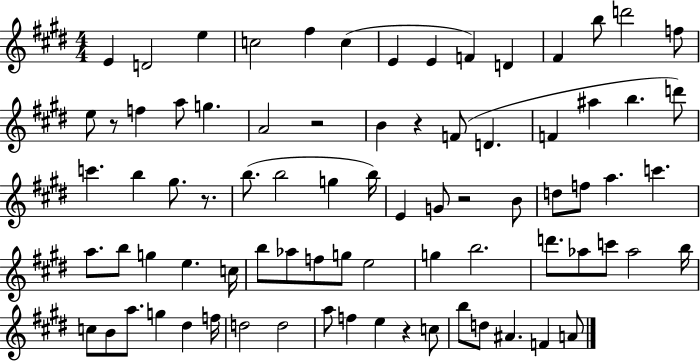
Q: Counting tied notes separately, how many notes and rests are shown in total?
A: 80